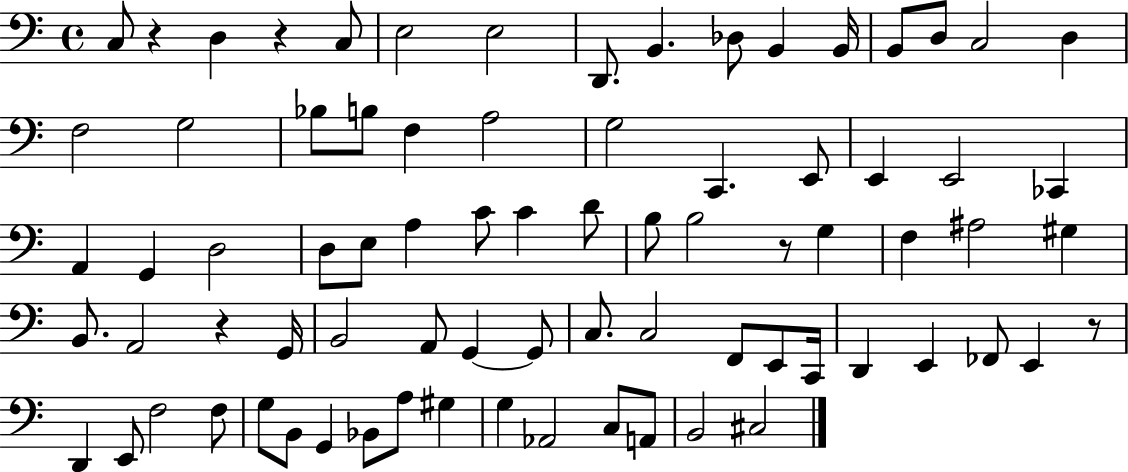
X:1
T:
M:C
L:1/8
K:C clef=bass
C, z2 D,2 z2 C, | E,4 E,4 | D,,3/2 B,,3 _D, B,,2 B,,/2 | B,, D, C,4 D,2 |
F,4 G,4 | _B, =B, F,2 A,4 | G,4 C,,3 E,, | E,,2 E,,4 _C,,2 |
A,,2 G,,2 D,4 | D, E, A,2 C C2 D | B, B,4 z G,2 | F,2 ^A,4 ^G,2 |
B,,3/2 A,,4 z2 G,,/2 | B,,4 A,, G,,2- G,, | C,3/2 C,4 F,, E,, C,,/2 | D,,2 E,,2 _F,, E,,2 z |
D,,2 E,, F,4 F, | G, B,, G,,2 _B,, A, ^G,2 | G,2 _A,,4 C, =A,, | B,,4 ^C,4 |]